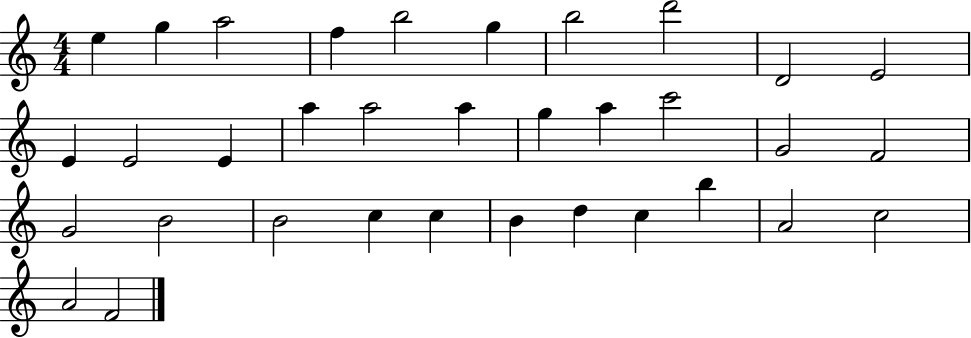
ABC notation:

X:1
T:
M:4/4
L:1/8
K:C
e2 g2 a4 | f2 b4 g2 | b4 d'4 | D4 E4 |
E2 E4 E2 | a2 a4 a2 | g2 a2 c'4 | G4 F4 |
G4 B4 | B4 c2 c2 | B2 d2 c2 b2 | A4 c4 |
A4 F4 |]